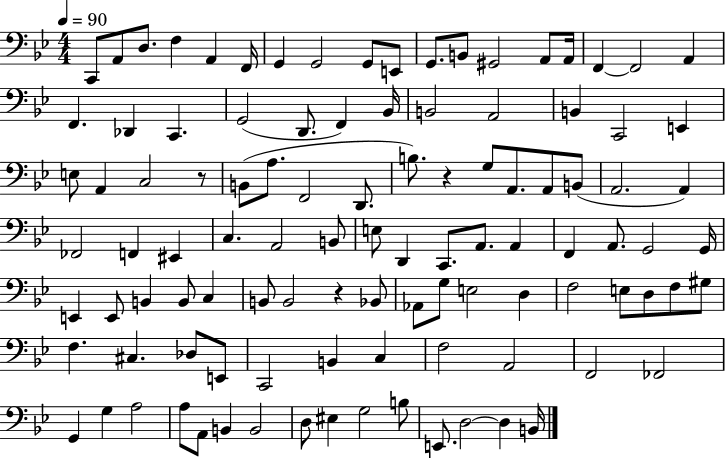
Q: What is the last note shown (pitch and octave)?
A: B2